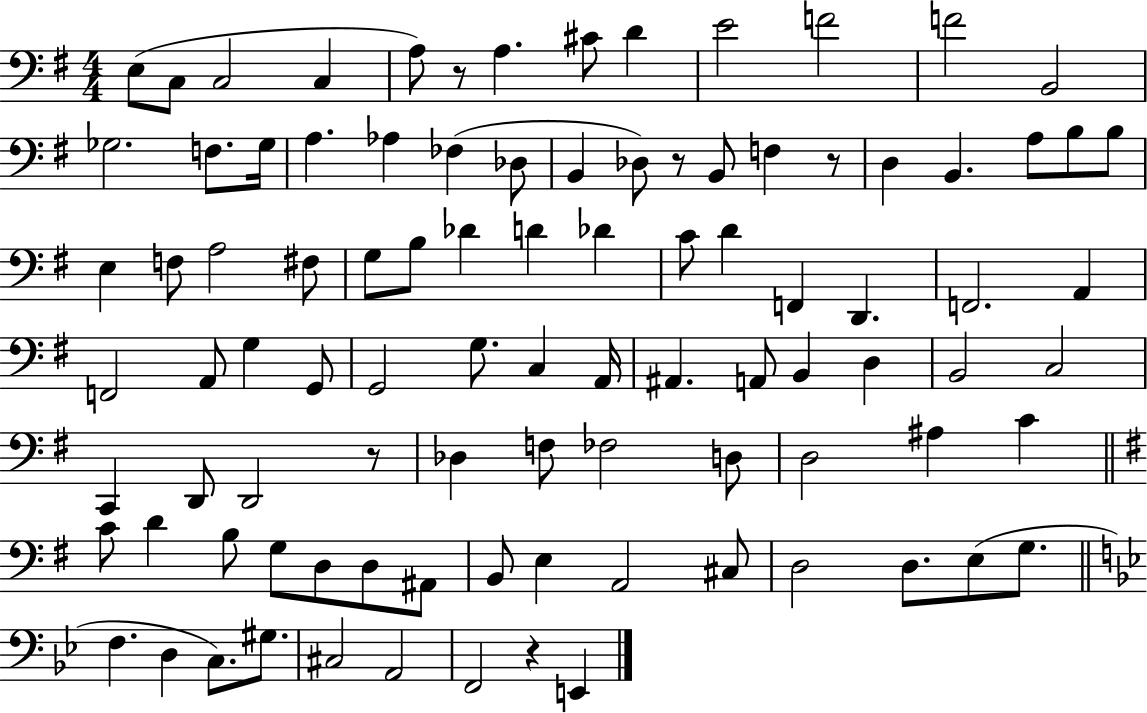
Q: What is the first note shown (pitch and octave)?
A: E3